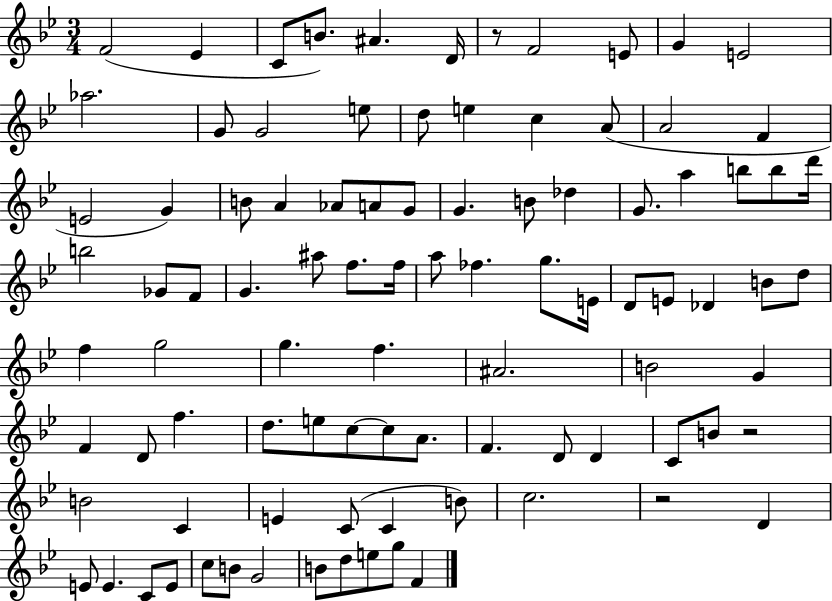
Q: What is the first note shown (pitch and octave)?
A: F4